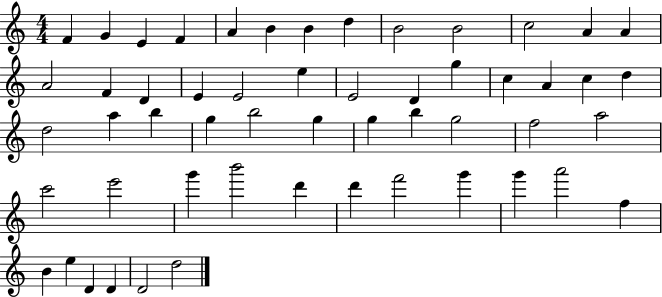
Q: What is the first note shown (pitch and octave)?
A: F4